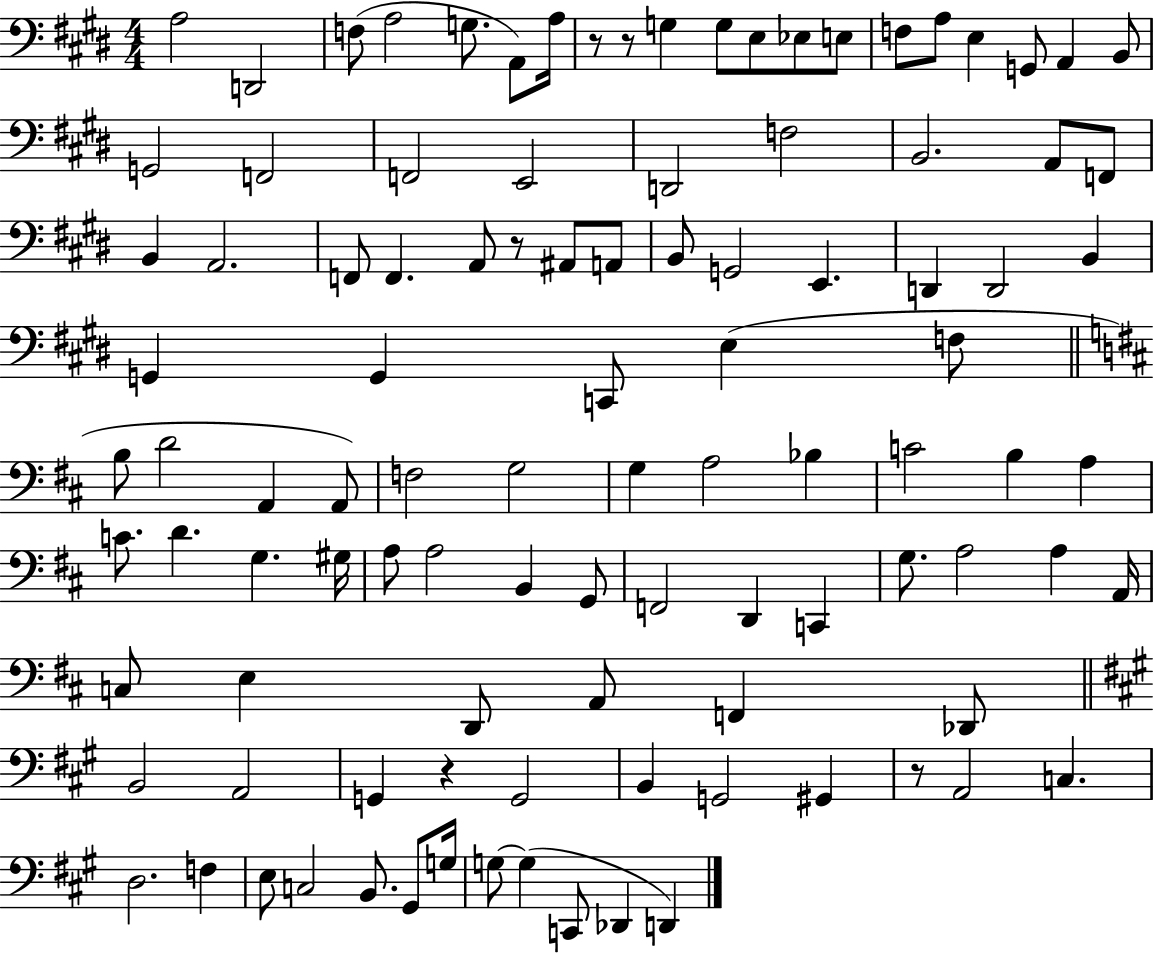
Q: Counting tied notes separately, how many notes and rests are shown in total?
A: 104